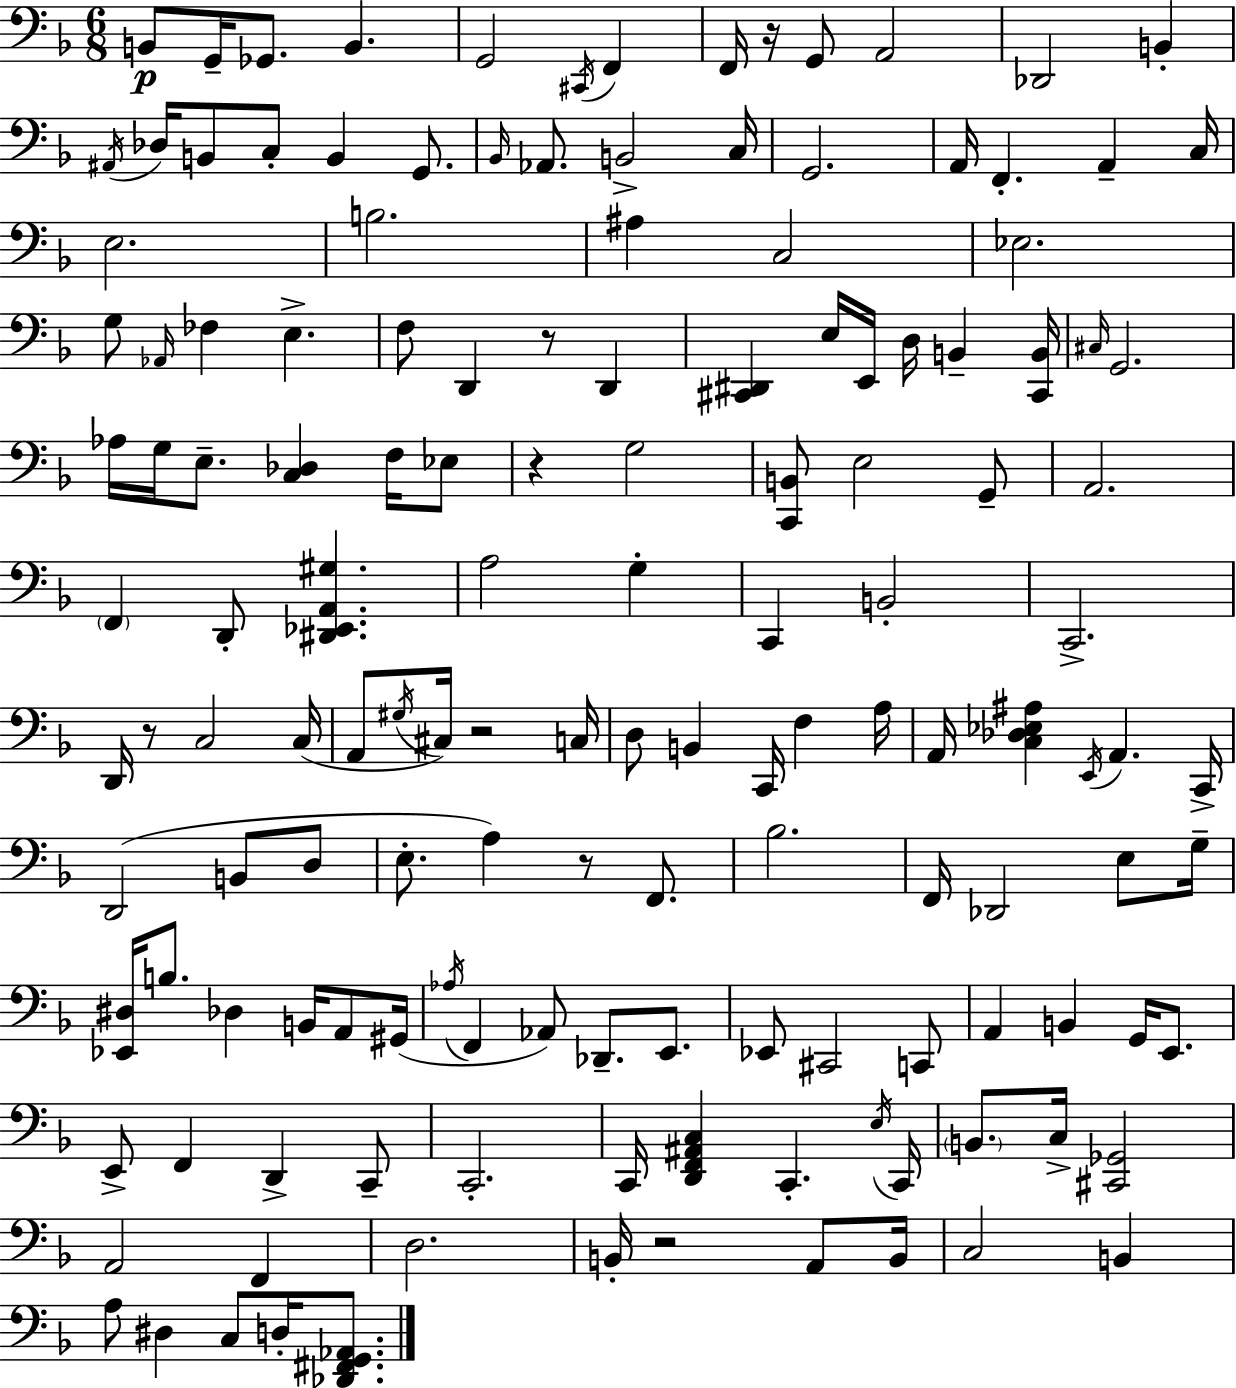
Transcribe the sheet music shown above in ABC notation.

X:1
T:
M:6/8
L:1/8
K:Dm clef=bass
!p!=B,, !tenuto!G,,/2 _G,,3/2 =B,,3 | G,,4 {/^C,,/2} F,,2 | F,,/2 z/2 G,, A,,4 | _D,,4 .=B,,2 |
{/^A,,/2} _D,/2 =B,, .C, =B,,2 G,,3/2 | {B,,/2} _A,,3/2 !accent!=B,,4 C,/2 | G,,6 | A,,/2 .F,,3 !tenuto!A,,2 C,/2 |
E,6 | =B,6 | ^A,2 C,4 | _E,6 |
G, {_A,,/2} _F,2 !accent!E,3 | F, D,,2 z D,,2 | [^C,,^D,,]2 E,/2 E,,/2 =D,/2 !tenuto!=B,,2 [^C,,=B,,]/2 | {^C,/2} G,,6 |
_A,/2 G,/2 !tenuto!E,3/2 [C,_D,]2 F,/2 _E, | z2 G,4 | [C,,=B,,] E,4 !tenuto!G,, | A,,6 |
F,,2 .D,, [^D,,_E,,A,,^G,]3 | A,4 .G,2 | C,,2 .=B,,4 | !accent!C,,6 |
D,,/2 z C,4 (C,/2 | A,, {/^G,/2} ^C,/2) z4 =C,/2 | D, =B,,2 C,,/2 F,2 A,/2 | A,,/2 [C,_D,_E,^A,]2 {/=E,,/2} =A,,3 !accent!C,,/2 |
(D,,4 =B,, D, | .E,3/2 A,2) z F,,3/2 | B,6 | F,,/2 _D,,4 E, !tenuto!G,/2 |
[_E,,^D,]/2 =B,3/2 _D,2 =B,,/2 A,, (^G,,/2 | {/_A,/2} F,,2 _A,,) !tenuto!_D,,3/2 E,,3/2 | _E,, ^C,,4 =C,, | A,,2 =B,,2 G,,/2 E,,3/2 |
!accent!E,, F,,2 !accent!D,,2 !tenuto!C,, | .C,,6 | C,,/2 [D,,F,,^A,,C,]2 .C,,3 {/E,/2} C,,/2 | =B,,3/2 !accent!C,/2 [^C,,_G,,]4 |
A,,4 F,,2 | D,6 | .=B,,/2 z4 A,, =B,,/2 | C,4 =B,,2 |
A, ^D,2 C, .=D,/2 [_D,,^F,,G,,_A,,]3/2 |]